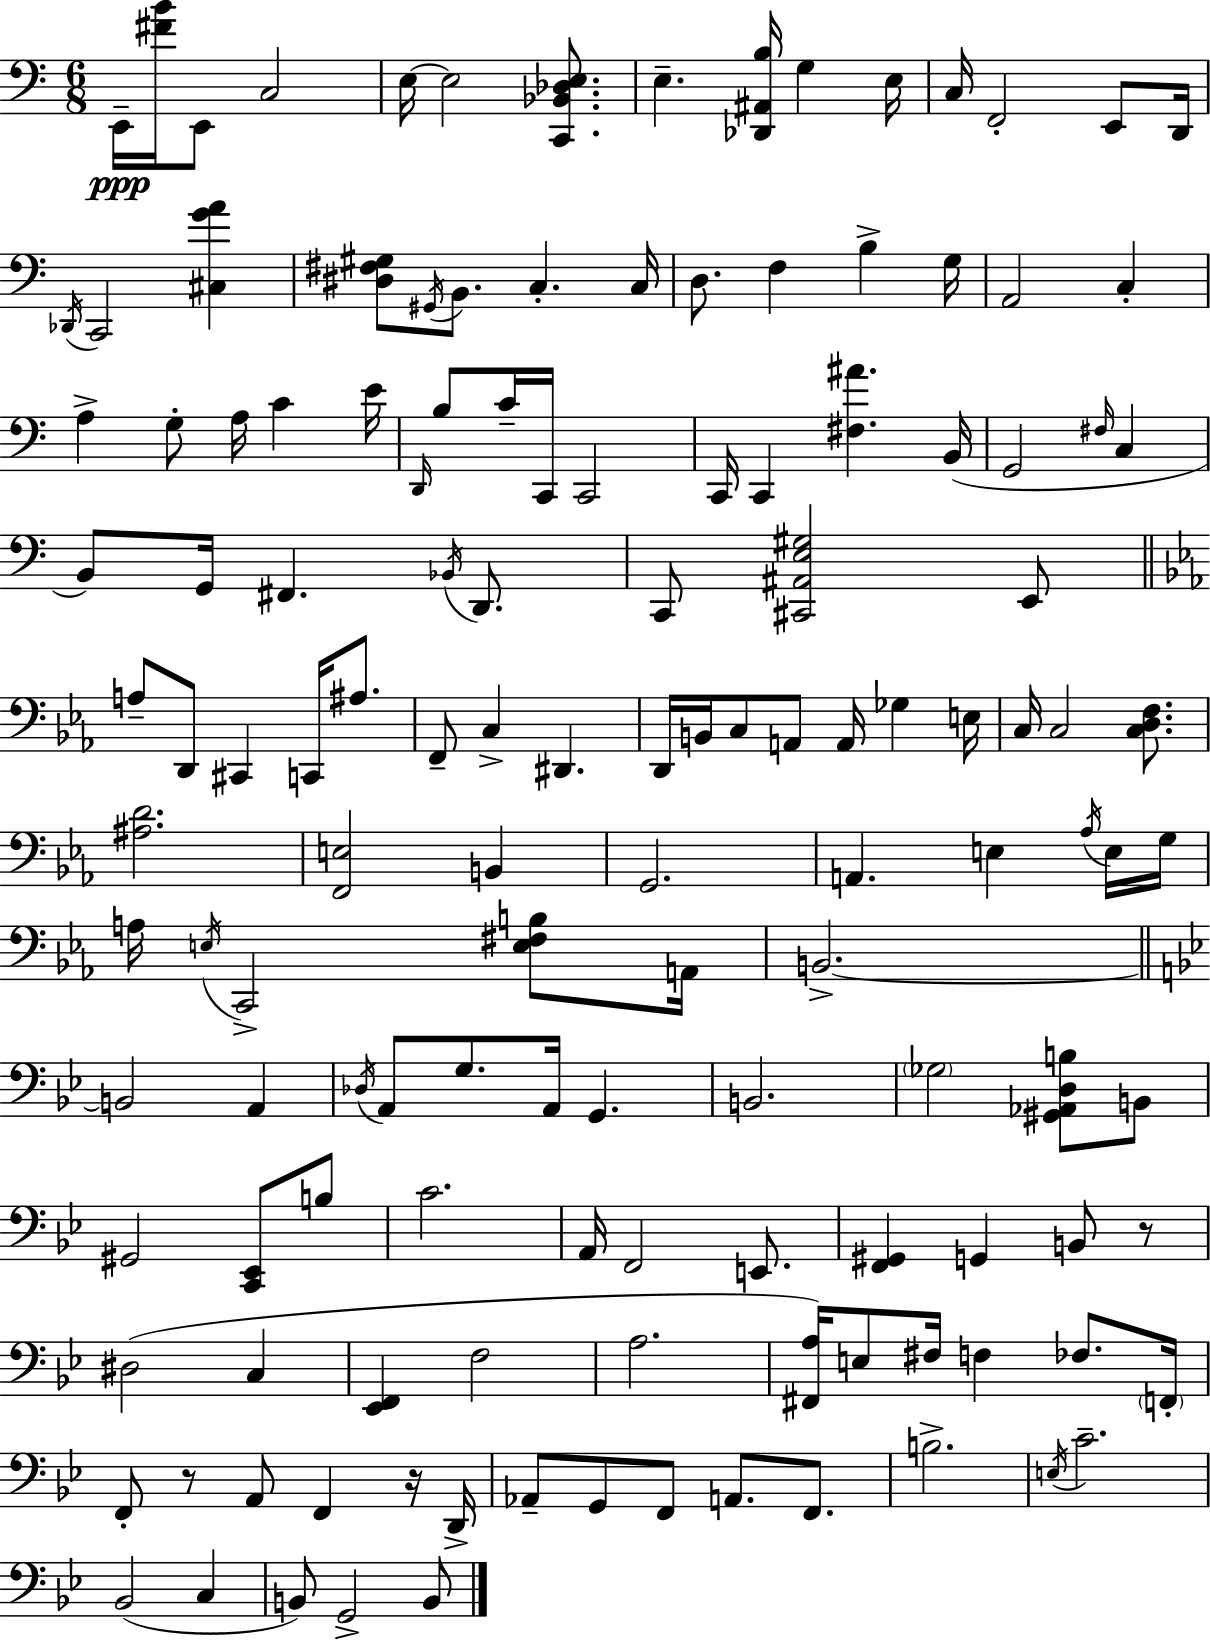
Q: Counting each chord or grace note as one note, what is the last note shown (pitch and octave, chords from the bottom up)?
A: B2